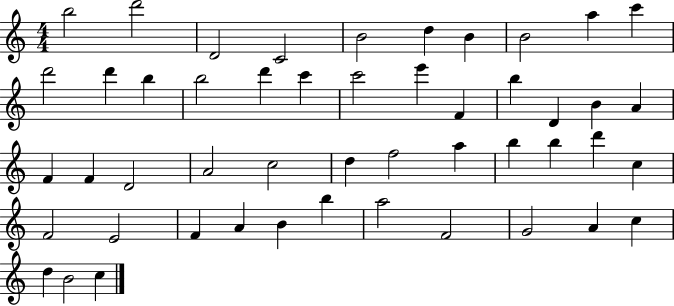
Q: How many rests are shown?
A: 0